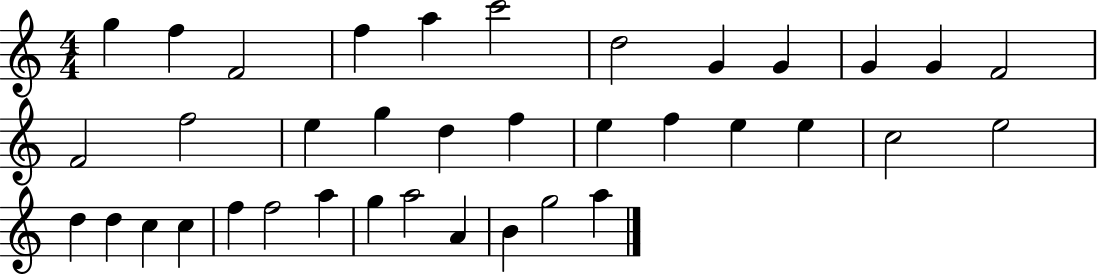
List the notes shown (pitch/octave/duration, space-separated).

G5/q F5/q F4/h F5/q A5/q C6/h D5/h G4/q G4/q G4/q G4/q F4/h F4/h F5/h E5/q G5/q D5/q F5/q E5/q F5/q E5/q E5/q C5/h E5/h D5/q D5/q C5/q C5/q F5/q F5/h A5/q G5/q A5/h A4/q B4/q G5/h A5/q